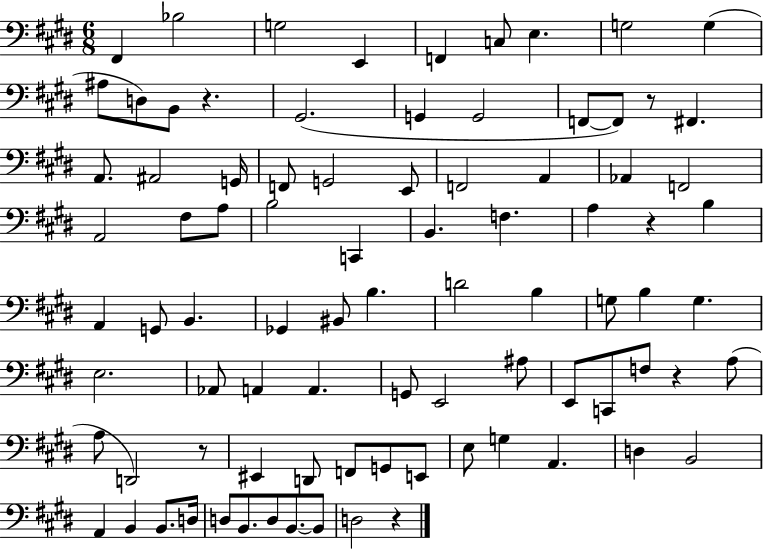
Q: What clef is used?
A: bass